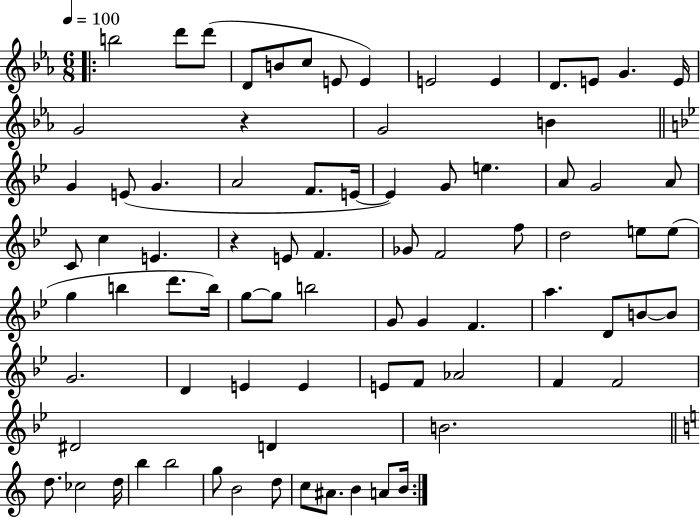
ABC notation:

X:1
T:
M:6/8
L:1/8
Q:1/4=100
K:Eb
|: =b4 d' (d' | D =B c =E =E2) | =E4 =E2 | D3/2 =E G3 =E/2 |
G4 z2 | G4 =B2 ||
K:Gm
G2 (=E G3 | A4 F3/2 =E/2- | =E2) G =e3 | A G4 A |
C c2 =E3 | z2 =E F3 | _G F4 f | d4 =e (=e |
g2 =b2 d'3/2 =b/2) | g- g =b4 | G G2 F3 | a3 D =B- =B |
G6 | D2 =E2 =E2 | =E F _A4 | F2 F4 |
^D4 =D2 | =B6 ||
K:C
d3/2 _c4 d/2 | b2 b4 | g B4 d | c ^A3/2 B2 =A B/2 :|